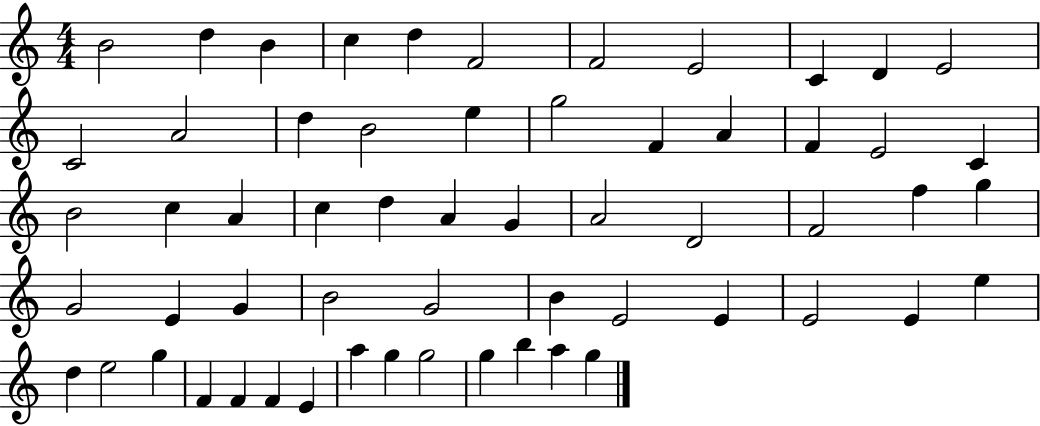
B4/h D5/q B4/q C5/q D5/q F4/h F4/h E4/h C4/q D4/q E4/h C4/h A4/h D5/q B4/h E5/q G5/h F4/q A4/q F4/q E4/h C4/q B4/h C5/q A4/q C5/q D5/q A4/q G4/q A4/h D4/h F4/h F5/q G5/q G4/h E4/q G4/q B4/h G4/h B4/q E4/h E4/q E4/h E4/q E5/q D5/q E5/h G5/q F4/q F4/q F4/q E4/q A5/q G5/q G5/h G5/q B5/q A5/q G5/q